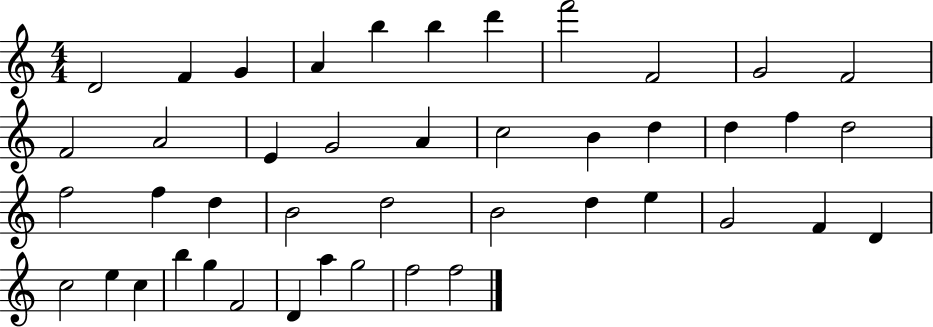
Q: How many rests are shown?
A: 0